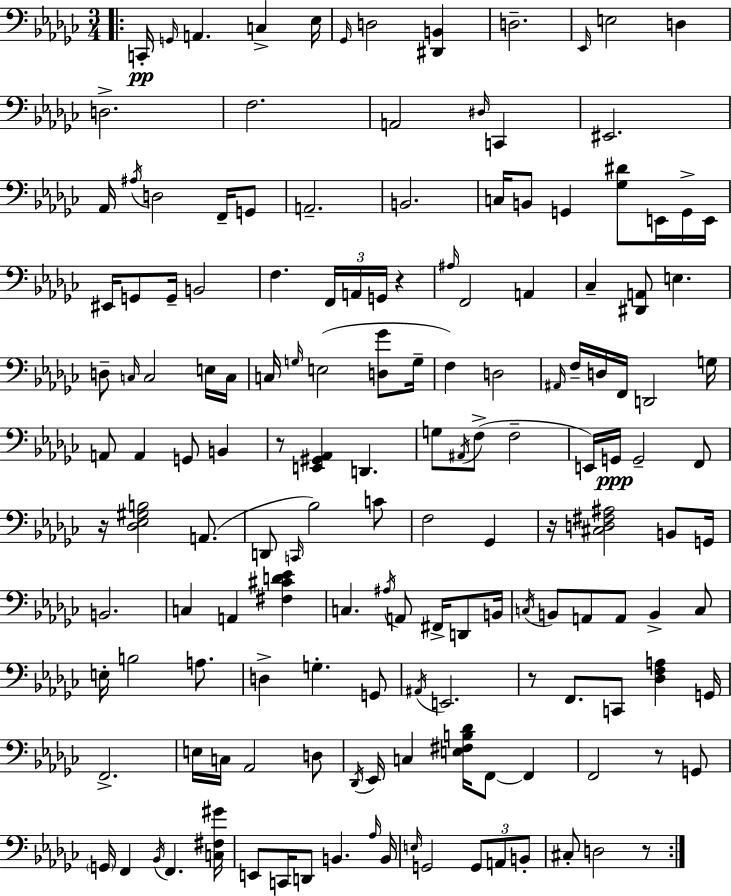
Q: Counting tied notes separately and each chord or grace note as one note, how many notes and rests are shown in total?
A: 155